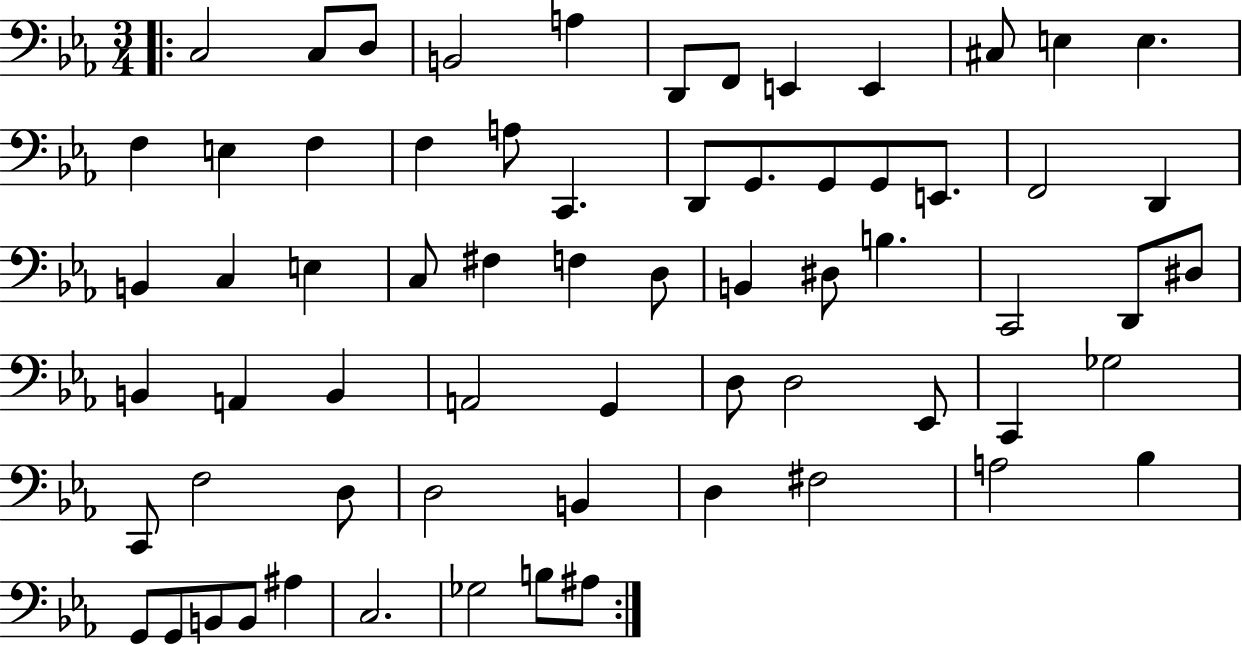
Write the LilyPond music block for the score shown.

{
  \clef bass
  \numericTimeSignature
  \time 3/4
  \key ees \major
  \repeat volta 2 { \bar ".|:" c2 c8 d8 | b,2 a4 | d,8 f,8 e,4 e,4 | cis8 e4 e4. | \break f4 e4 f4 | f4 a8 c,4. | d,8 g,8. g,8 g,8 e,8. | f,2 d,4 | \break b,4 c4 e4 | c8 fis4 f4 d8 | b,4 dis8 b4. | c,2 d,8 dis8 | \break b,4 a,4 b,4 | a,2 g,4 | d8 d2 ees,8 | c,4 ges2 | \break c,8 f2 d8 | d2 b,4 | d4 fis2 | a2 bes4 | \break g,8 g,8 b,8 b,8 ais4 | c2. | ges2 b8 ais8 | }
}